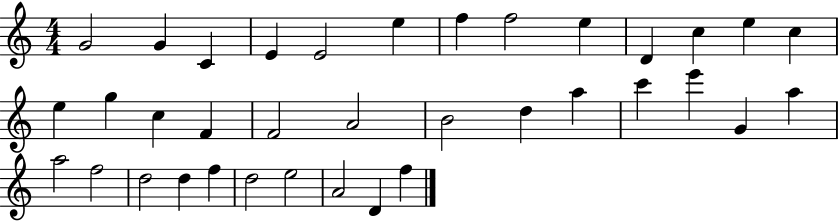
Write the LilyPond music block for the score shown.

{
  \clef treble
  \numericTimeSignature
  \time 4/4
  \key c \major
  g'2 g'4 c'4 | e'4 e'2 e''4 | f''4 f''2 e''4 | d'4 c''4 e''4 c''4 | \break e''4 g''4 c''4 f'4 | f'2 a'2 | b'2 d''4 a''4 | c'''4 e'''4 g'4 a''4 | \break a''2 f''2 | d''2 d''4 f''4 | d''2 e''2 | a'2 d'4 f''4 | \break \bar "|."
}